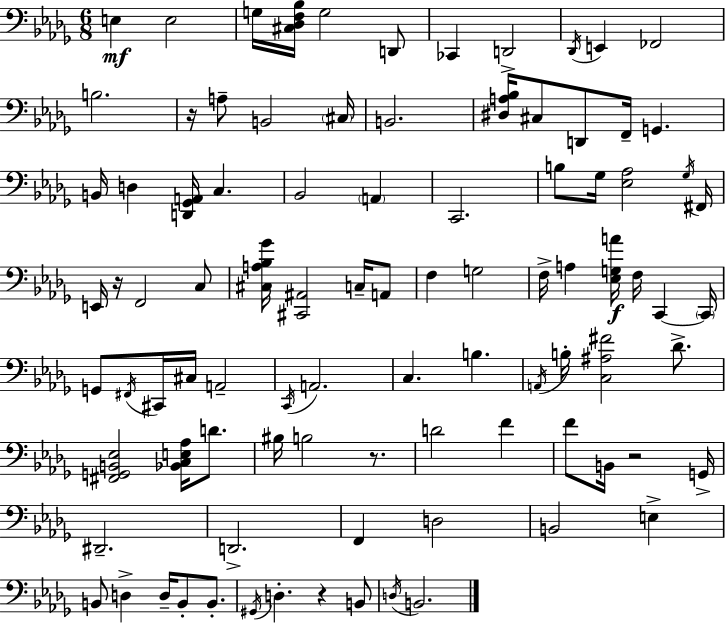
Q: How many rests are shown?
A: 5